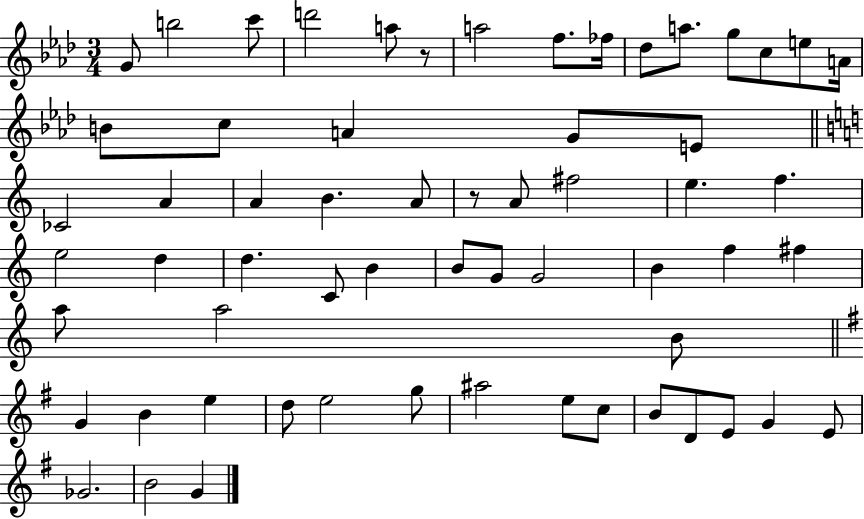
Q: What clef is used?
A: treble